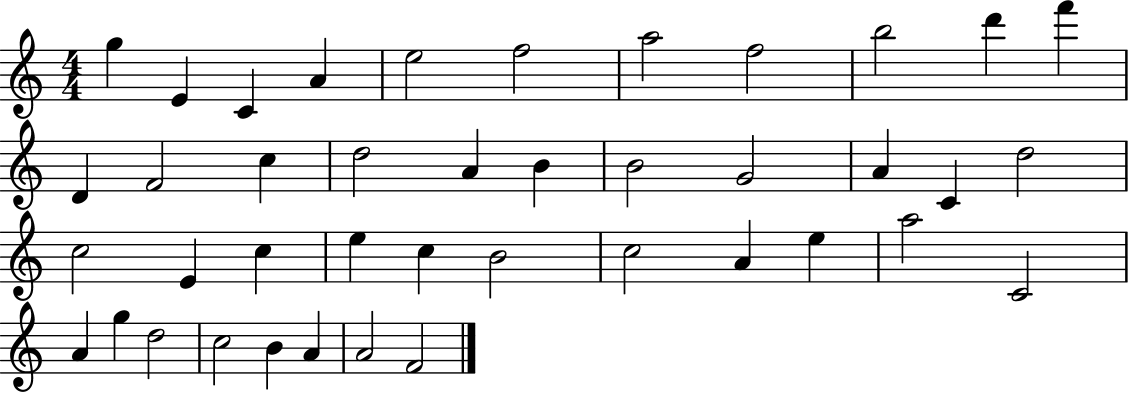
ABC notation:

X:1
T:
M:4/4
L:1/8
K:C
g2 E2 C2 A2 | e4 f4 | a4 f4 | b4 d'2 f'2 |
D2 F4 c2 | d4 A2 B2 | B4 G4 | A2 C2 d4 |
c4 E2 c2 | e2 c2 B4 | c4 A2 e2 | a4 C4 |
A2 g2 d4 | c4 B2 A2 | A4 F4 |]